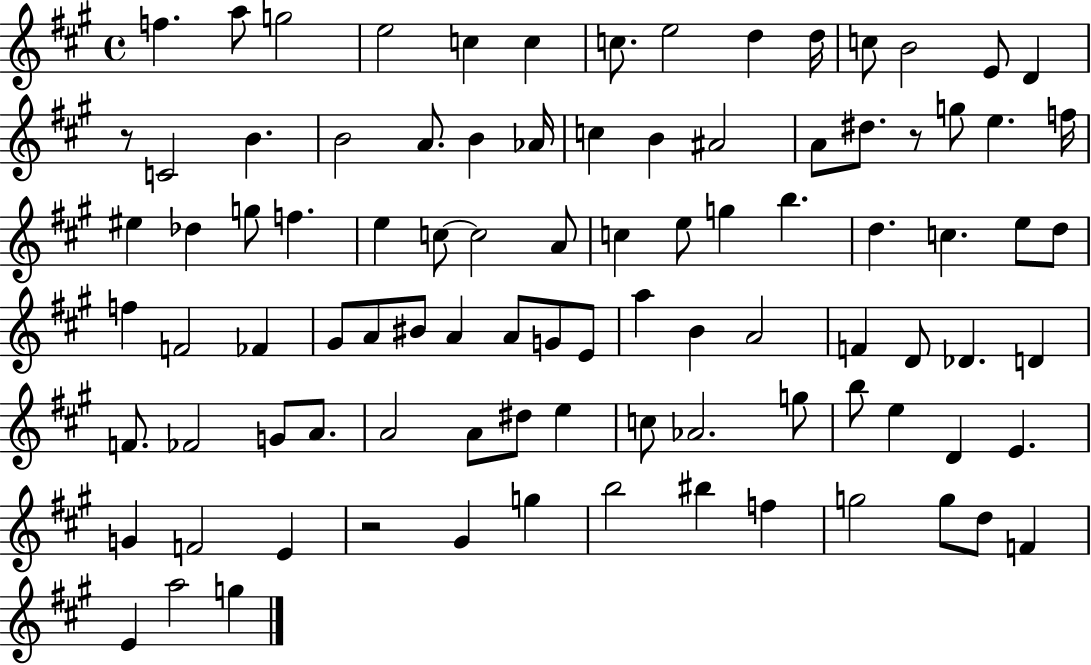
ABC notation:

X:1
T:
M:C
L:1/8
K:A
=f3 a =g4 | e4 =c2 =c2 | =c3/2 e4 d2 d/2 | =c B4 E D2 |
z =C4 B3 | B4 A3/2 B2 _A/2 | =c2 B2 ^A4 | A ^d3/2 z =g e3 =f/2 |
^e2 _d2 =g =f3 | e2 =c- =c4 A | =c2 e =g2 b3 | d3 =c3 e d |
=f2 =F4 _F2 | G A ^B A2 A =G E | a2 B2 A4 | =F2 D _D3 =D2 |
=F3/2 _F4 =G A3/2 | A4 A ^d e2 | =c _A6 =g | b e2 D2 E3 |
=G2 =F4 E2 | z4 G2 =g2 | b4 ^b2 =f2 | =g4 =g d =F2 |
E2 a4 =g2 |]